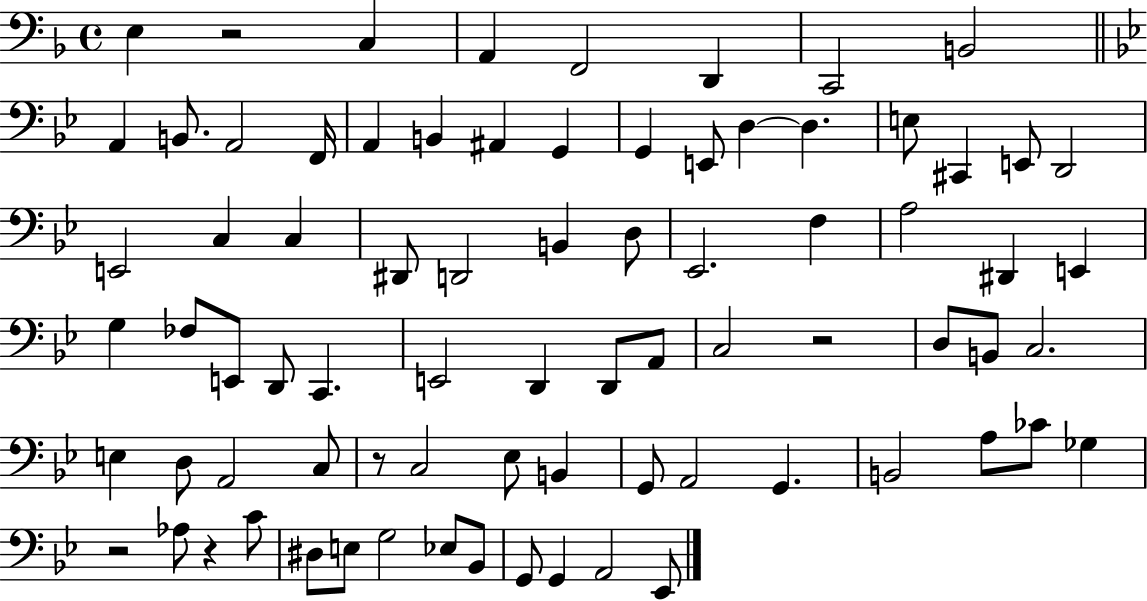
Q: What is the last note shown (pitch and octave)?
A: Eb2